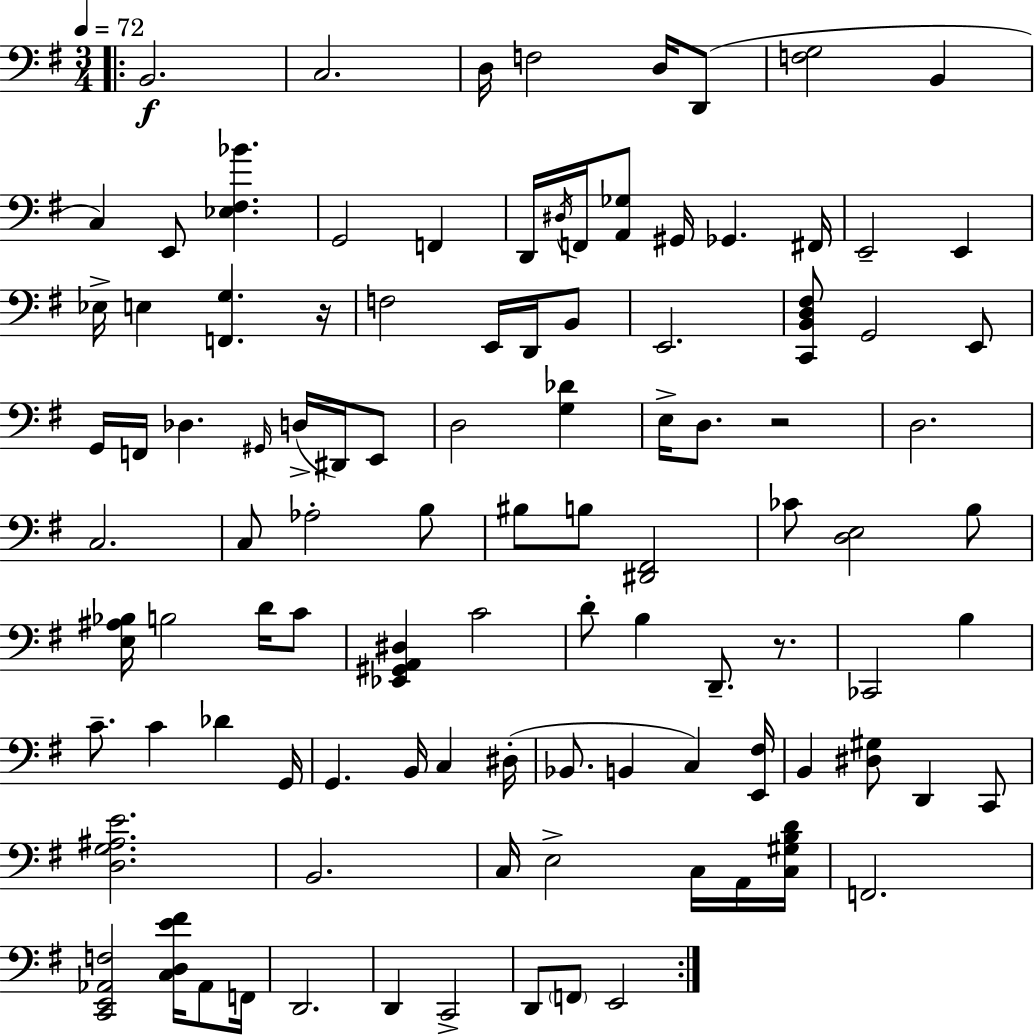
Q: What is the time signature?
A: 3/4